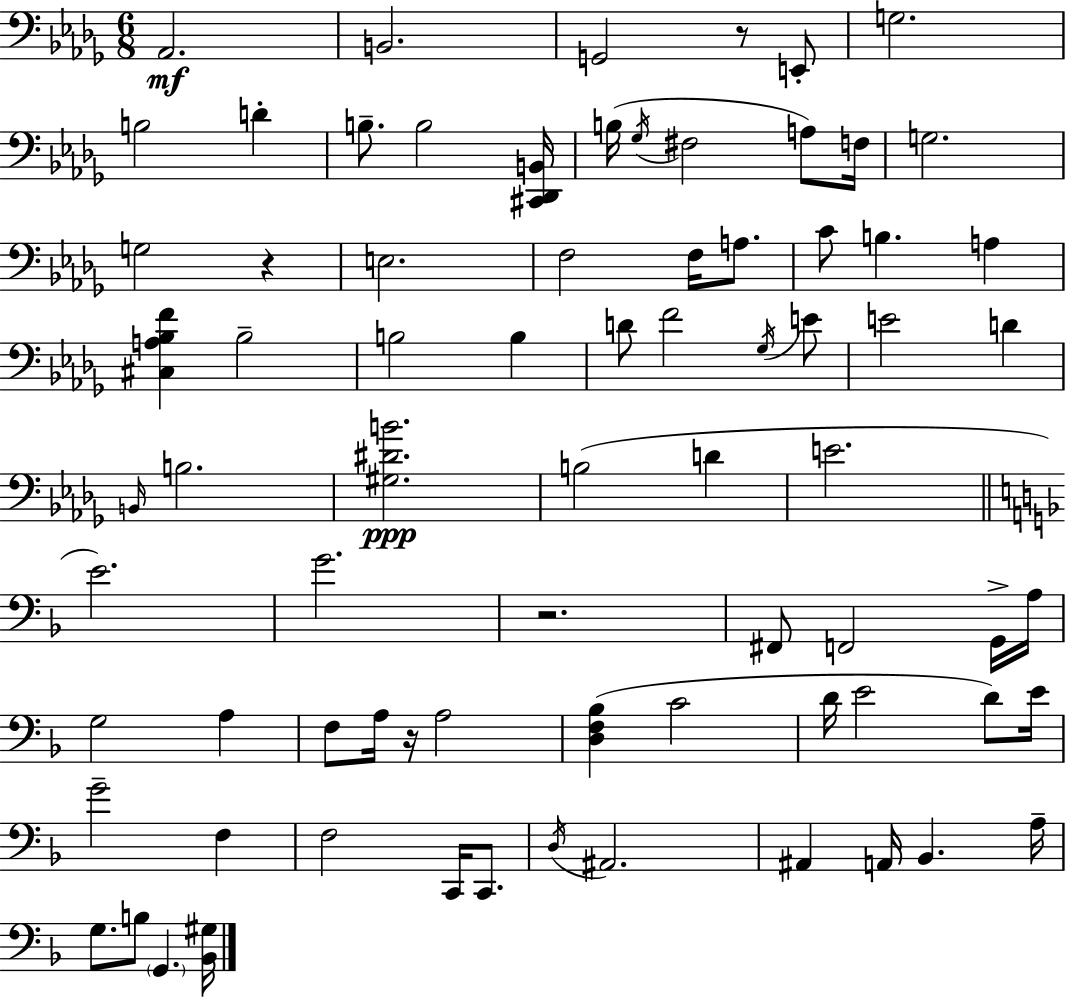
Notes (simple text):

Ab2/h. B2/h. G2/h R/e E2/e G3/h. B3/h D4/q B3/e. B3/h [C#2,Db2,B2]/s B3/s {Gb3/s} F#3/h A3/e F3/s G3/h. G3/h R/q E3/h. F3/h F3/s A3/e. C4/e B3/q. A3/q [C#3,A3,Bb3,F4]/q Bb3/h B3/h B3/q D4/e F4/h {Gb3/s} E4/e E4/h D4/q {B2/s} B3/h. [G#3,D#4,B4]/h. B3/h D4/q E4/h. E4/h. G4/h. R/h. F#2/e F2/h G2/s A3/s G3/h A3/q F3/e A3/s R/s A3/h [D3,F3,Bb3]/q C4/h D4/s E4/h D4/e E4/s G4/h F3/q F3/h C2/s C2/e. {D3/s} A#2/h. A#2/q A2/s Bb2/q. A3/s G3/e. B3/e G2/q. [Bb2,G#3]/s